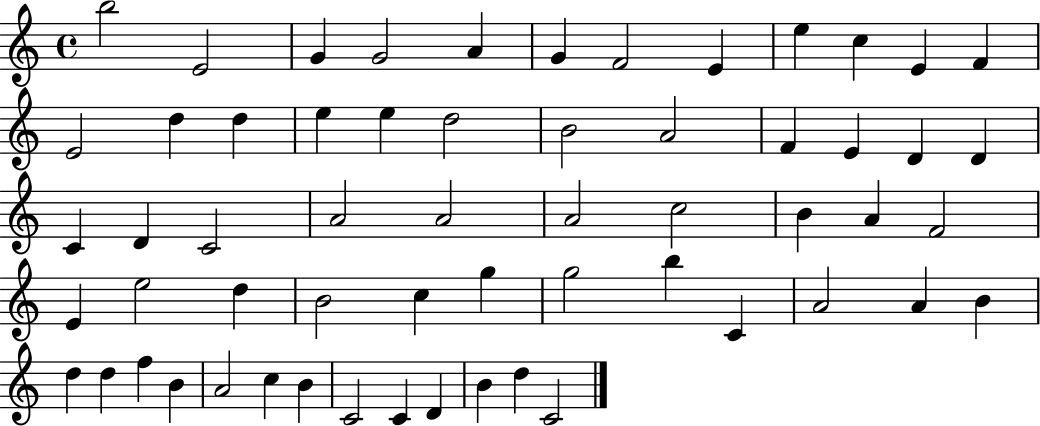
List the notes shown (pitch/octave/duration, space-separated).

B5/h E4/h G4/q G4/h A4/q G4/q F4/h E4/q E5/q C5/q E4/q F4/q E4/h D5/q D5/q E5/q E5/q D5/h B4/h A4/h F4/q E4/q D4/q D4/q C4/q D4/q C4/h A4/h A4/h A4/h C5/h B4/q A4/q F4/h E4/q E5/h D5/q B4/h C5/q G5/q G5/h B5/q C4/q A4/h A4/q B4/q D5/q D5/q F5/q B4/q A4/h C5/q B4/q C4/h C4/q D4/q B4/q D5/q C4/h